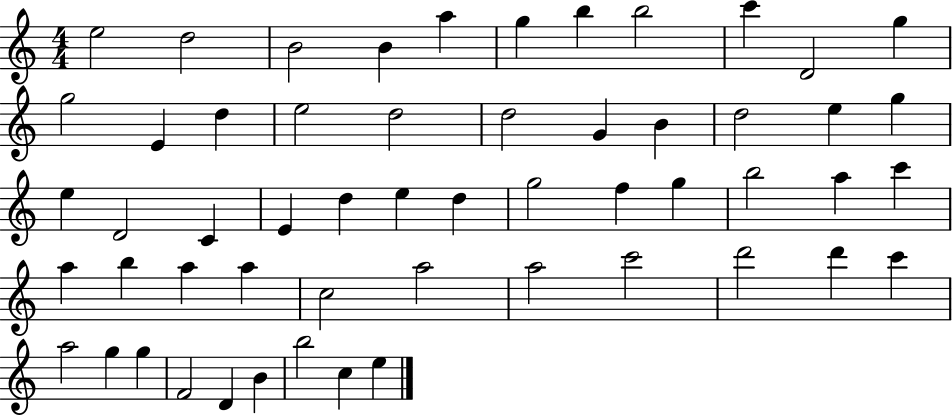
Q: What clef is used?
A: treble